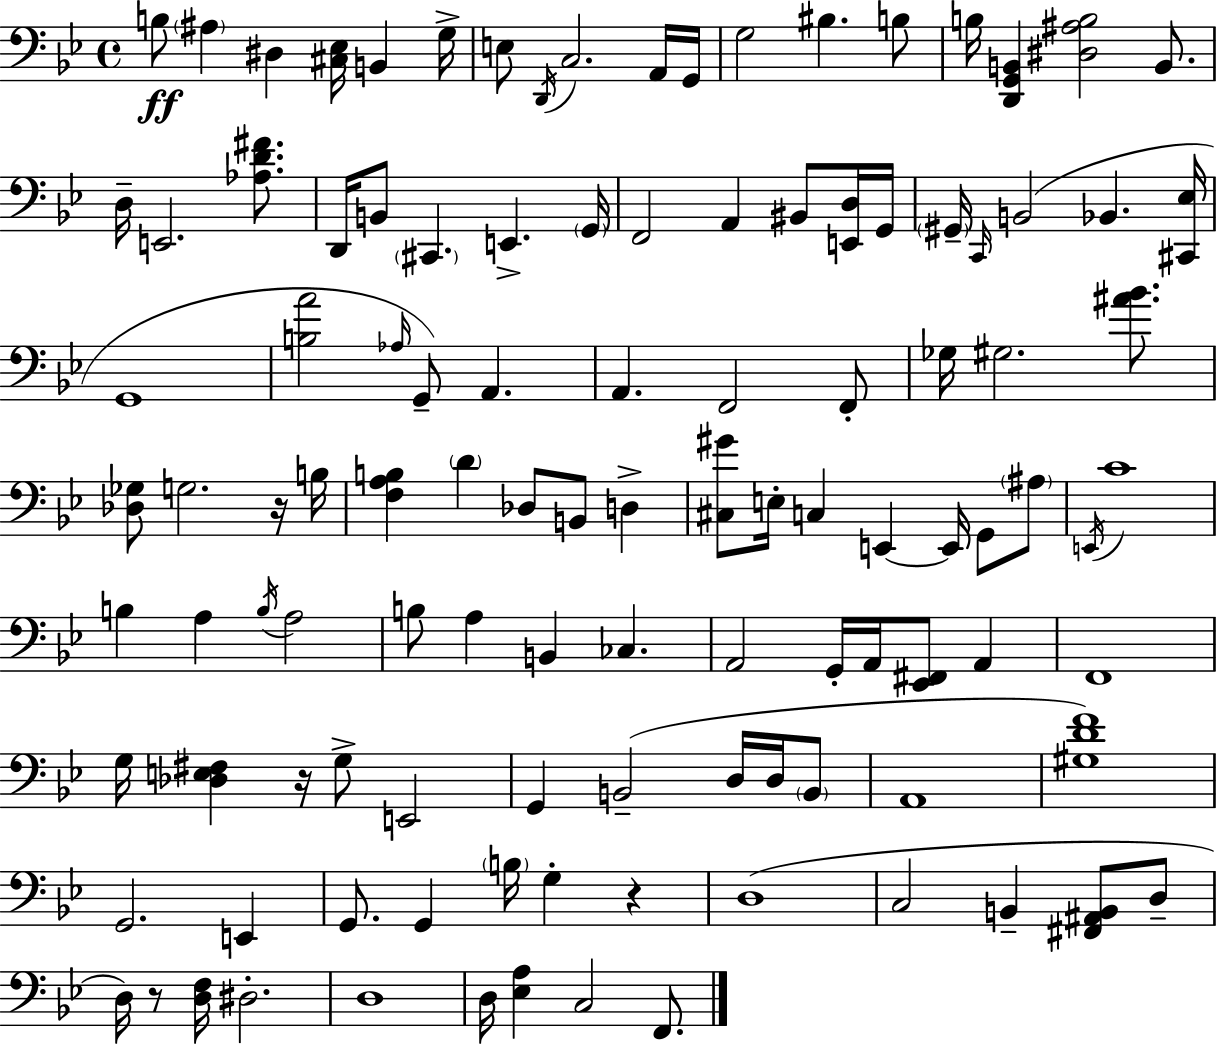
B3/e A#3/q D#3/q [C#3,Eb3]/s B2/q G3/s E3/e {D2/s} C3/h. A2/s G2/s G3/h B#3/q. B3/e B3/s [D2,G2,B2]/q [D#3,A#3,B3]/h B2/e. D3/s E2/h. [Ab3,D4,F#4]/e. D2/s B2/e C#2/q. E2/q. G2/s F2/h A2/q B#2/e [E2,D3]/s G2/s G#2/s {C2/s} B2/h Bb2/q. [C#2,Eb3]/s G2/w [B3,A4]/h {Ab3/s} G2/e A2/q. A2/q. F2/h F2/e Gb3/s G#3/h. [A#4,Bb4]/e. [Db3,Gb3]/e G3/h. R/s B3/s [F3,A3,B3]/q D4/q Db3/e B2/e D3/q [C#3,G#4]/e E3/s C3/q E2/q E2/s G2/e A#3/e {E2/s} C4/w B3/q A3/q {B3/s} A3/h B3/e A3/q B2/q Cb3/q. A2/h G2/s A2/s [Eb2,F#2]/e A2/q F2/w G3/s [Db3,E3,F#3]/q R/s G3/e E2/h G2/q B2/h D3/s D3/s B2/e A2/w [G#3,D4,F4]/w G2/h. E2/q G2/e. G2/q B3/s G3/q R/q D3/w C3/h B2/q [F#2,A#2,B2]/e D3/e D3/s R/e [D3,F3]/s D#3/h. D3/w D3/s [Eb3,A3]/q C3/h F2/e.